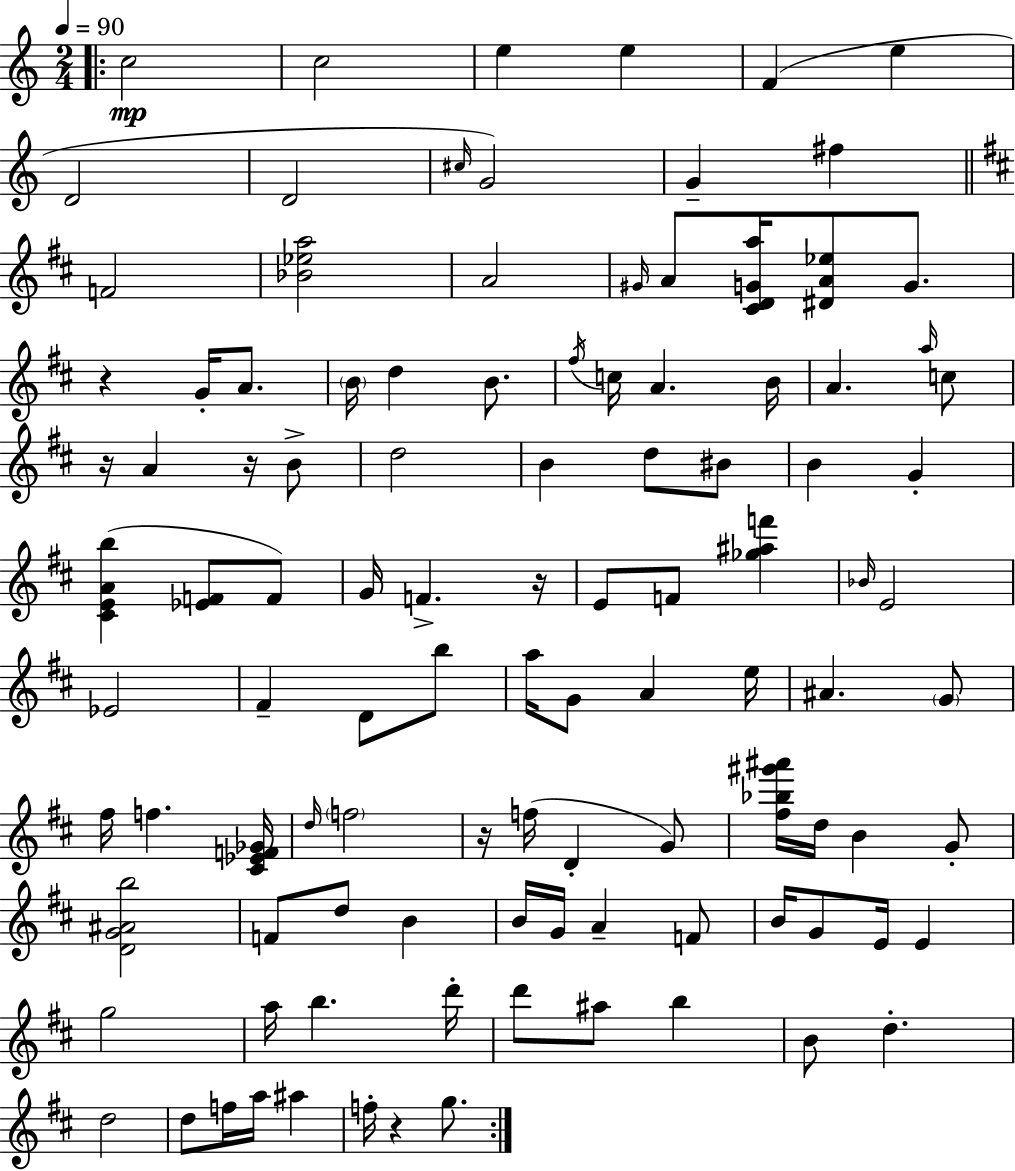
X:1
T:
M:2/4
L:1/8
Q:1/4=90
K:C
|: !mp!c4 | c4 | e2 e2 | (F2 e2 |
D4 | D4 | {^c/2} G4) | !tenuto!G2 ^f2 ||
K:D
=F4 | [_B_ea]4 | A4 | {^G/2} A [CD=Ga]/2 [^DA_e] =G3/2 |
z2 .G/2 A3/2 | B/2 d2 B3/2 | {/f/2} =c/2 A3 B/2 | A3 {a/2} =c |
z/2 A2 z/2 !accent!B | d4 | B2 d ^B | B2 .G2 |
([CEAb]2 [_E=F] =F) | G/2 !accent!=F3 z/2 | E =F [_g^a=f']2 | {_B/2} E4 |
_E4 | !tenuto!F2 D b | a/2 G A2 e/2 | ^A3 G |
f/2 =f3 [C_E=F_G]/2 | {d/2} =f4 | z/2 (=f/2 .D2 G) | [f_b^g'^a']/2 d/2 =B2 .=G |
[DG^Ab]4 | =F d B2 | B/2 G/2 !tenuto!A2 =F | B/2 G E/2 E2 |
g4 | a/2 b3 .d'/2 | d' ^a b2 | B .d3 |
d4 | d =f/2 a/2 ^a2 | .=f/2 z2 g3/2 :|